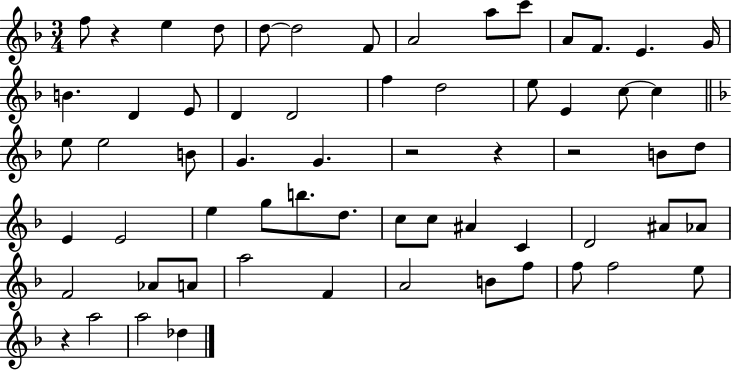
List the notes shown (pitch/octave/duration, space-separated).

F5/e R/q E5/q D5/e D5/e D5/h F4/e A4/h A5/e C6/e A4/e F4/e. E4/q. G4/s B4/q. D4/q E4/e D4/q D4/h F5/q D5/h E5/e E4/q C5/e C5/q E5/e E5/h B4/e G4/q. G4/q. R/h R/q R/h B4/e D5/e E4/q E4/h E5/q G5/e B5/e. D5/e. C5/e C5/e A#4/q C4/q D4/h A#4/e Ab4/e F4/h Ab4/e A4/e A5/h F4/q A4/h B4/e F5/e F5/e F5/h E5/e R/q A5/h A5/h Db5/q